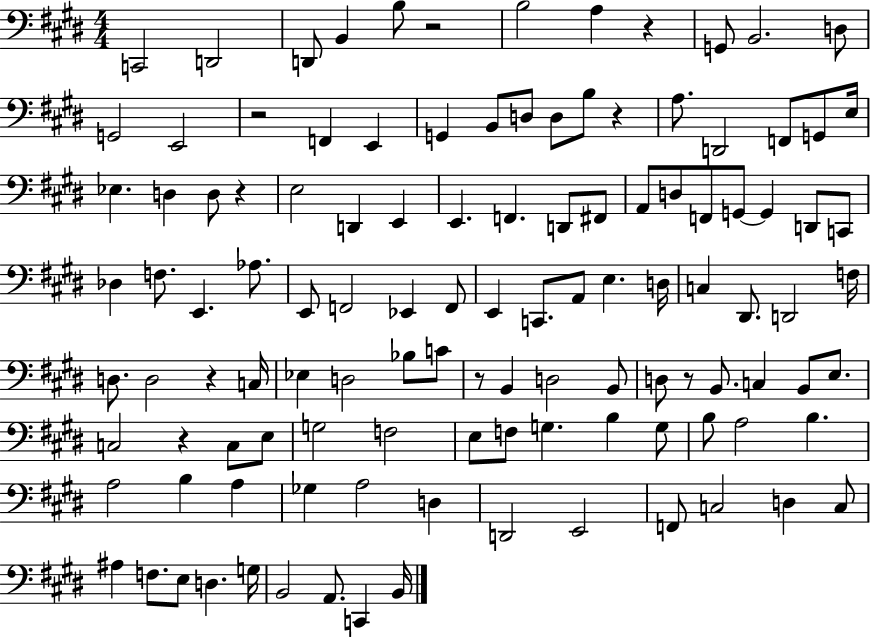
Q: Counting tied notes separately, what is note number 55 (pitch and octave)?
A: C3